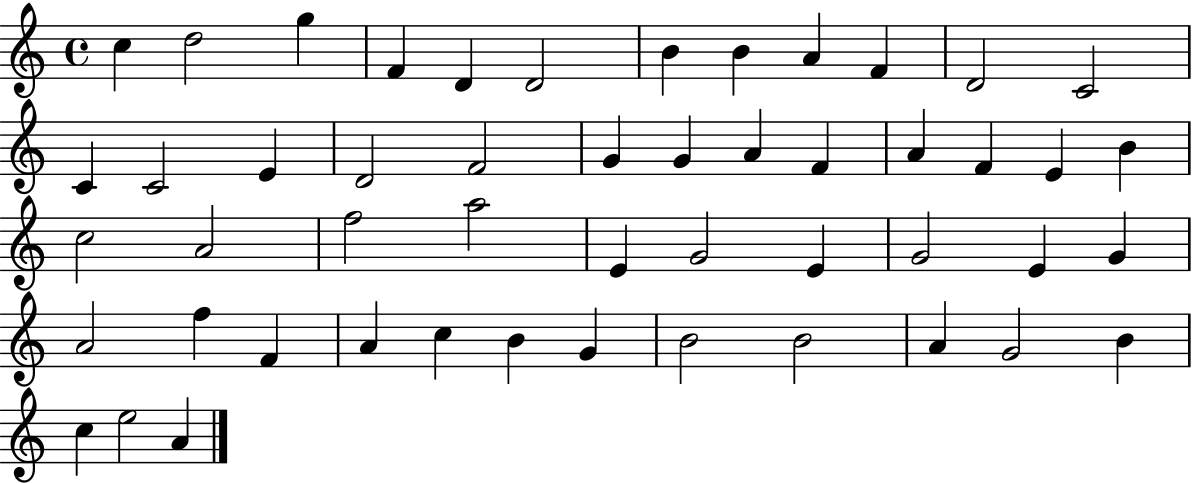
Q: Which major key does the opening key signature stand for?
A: C major